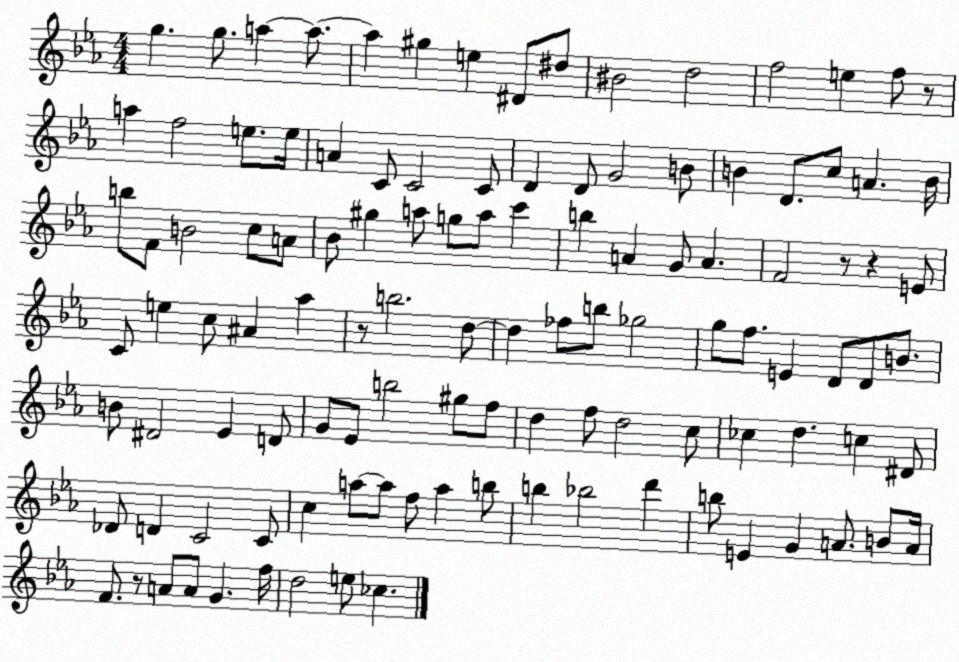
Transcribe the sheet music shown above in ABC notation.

X:1
T:
M:4/4
L:1/8
K:Eb
g3 g3/2 =a2- =a3/2- | =a2 ^g2 =e2 ^D ^d | ^B4 d4 | f4 =e2 f z |
=a2 f4 =e3/2 =e/2 | =A2 C C4 C | D2 D G4 =B | =B2 D3/2 c =A3 =B/2 |
=b F =B4 c =A | B ^g2 =a =g =a c'2 | =b2 =A2 G =A3 | F4 z z2 =E |
C =e2 c ^A2 _a2 | z =b6 d- | d2 _f =b _g4 | g f3/2 =E2 D D =B3/2 |
=B ^D4 E2 =D | G E =b4 ^g f | d2 f d4 c | _c2 d3 =c2 ^D |
_D =D2 C4 C | c2 =a- =a f =a2 =b | =b2 _b4 d'2 | =b =E2 G2 =A3/2 =B =A/2 |
F3/2 z =A =A G3 f/2 | d4 =e _c3 |]